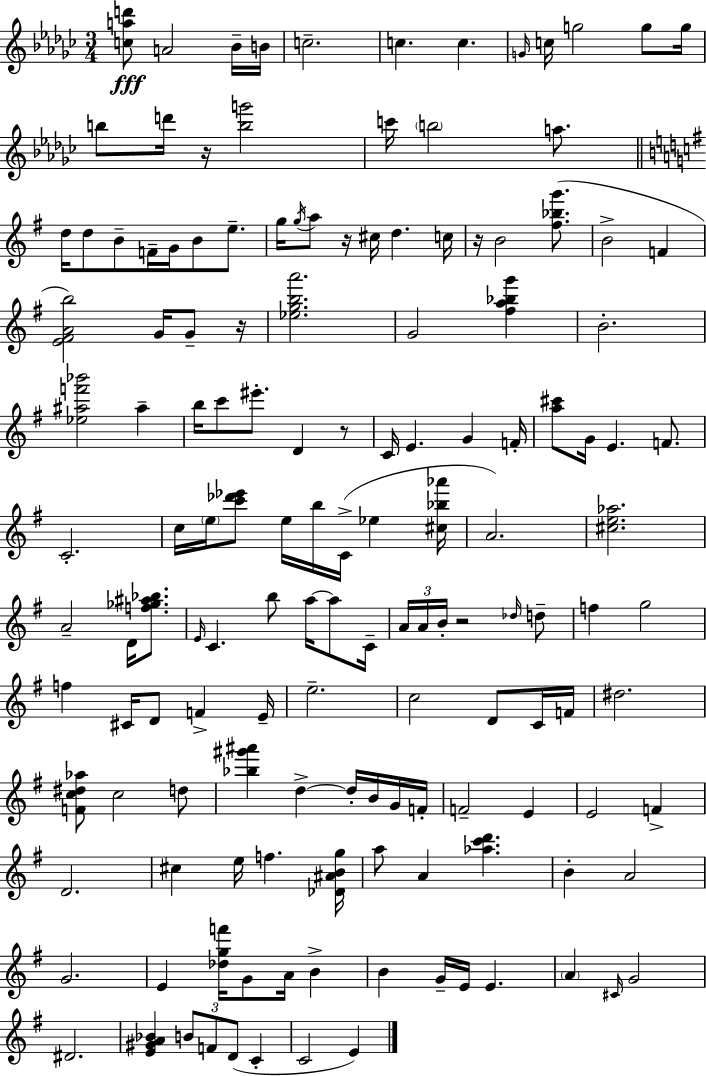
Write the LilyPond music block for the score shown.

{
  \clef treble
  \numericTimeSignature
  \time 3/4
  \key ees \minor
  <c'' a'' d'''>8\fff a'2 bes'16-- b'16 | c''2.-- | c''4. c''4. | \grace { g'16 } c''16 g''2 g''8 g''16 | \break b''8 d'''16 r16 <b'' g'''>2 | c'''16 \parenthesize b''2 a''8. | \bar "||" \break \key g \major d''16 d''8 b'8-- f'16-- g'16 b'8 e''8.-- | g''16 \acciaccatura { g''16 } a''8 r16 cis''16 d''4. c''16 | r16 b'2 <fis'' bes'' g'''>8.( | b'2-> f'4 | \break <e' fis' a' b''>2) g'16 g'8-- r16 | <ees'' g'' b'' a'''>2. | g'2 <fis'' a'' bes'' g'''>4 | b'2.-. | \break <ees'' ais'' f''' bes'''>2 ais''4-- | b''16 c'''8 eis'''8.-. d'4 r8 | c'16 e'4. g'4 f'16-. | <a'' cis'''>8 g'16 e'4. f'8. | \break c'2.-. | c''16 \parenthesize e''16 <c''' des''' ees'''>8 e''16 b''16 c'16->( ees''4 <cis'' bes'' aes'''>16 | a'2.) | <cis'' e'' aes''>2. | \break a'2-- d'16 <f'' ges'' ais'' bes''>8. | \grace { e'16 } c'4. b''8 a''16~ a''8 c'16-- | \tuplet 3/2 { a'16 a'16 b'16-. } r2 \grace { des''16 } d''8-- | f''4 g''2 | \break f''4 cis'16 d'8 f'4-> e'16-- | e''2.-- | c''2 d'8 c'16 f'16 | dis''2. | \break <f' c'' dis'' aes''>8 c''2 d''8 | <bes'' gis''' ais'''>4 d''4->~ d''16-. b'16 g'16 f'16-. | f'2-- e'4 | e'2 f'4-> | \break d'2. | cis''4 e''16 f''4. <des' ais' b' g''>16 | a''8 a'4 <aes'' c''' d'''>4. | b'4-. a'2 | \break g'2. | e'4 <des'' g'' f'''>16 g'8 a'16 b'4-> | b'4 g'16-- e'16 e'4. | \parenthesize a'4 \grace { cis'16 } g'2 | \break dis'2. | <e' gis' a' bes'>4 \tuplet 3/2 { b'8 f'8 d'8( } c'4-. | c'2 e'4) | \bar "|."
}